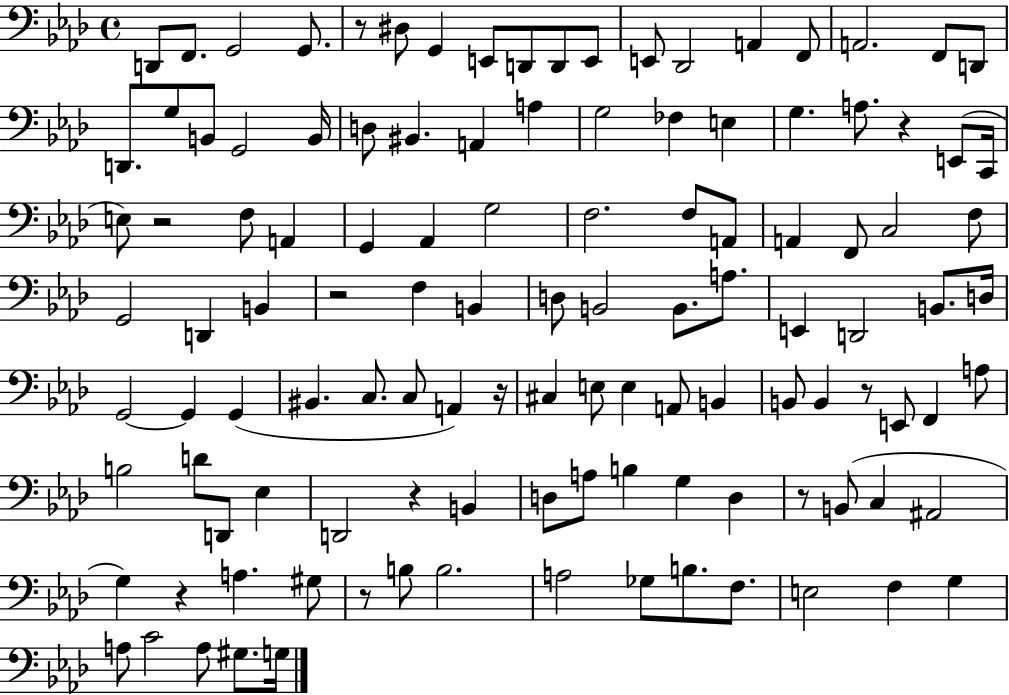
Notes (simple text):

D2/e F2/e. G2/h G2/e. R/e D#3/e G2/q E2/e D2/e D2/e E2/e E2/e Db2/h A2/q F2/e A2/h. F2/e D2/e D2/e. G3/e B2/e G2/h B2/s D3/e B#2/q. A2/q A3/q G3/h Fb3/q E3/q G3/q. A3/e. R/q E2/e C2/s E3/e R/h F3/e A2/q G2/q Ab2/q G3/h F3/h. F3/e A2/e A2/q F2/e C3/h F3/e G2/h D2/q B2/q R/h F3/q B2/q D3/e B2/h B2/e. A3/e. E2/q D2/h B2/e. D3/s G2/h G2/q G2/q B#2/q. C3/e. C3/e A2/q R/s C#3/q E3/e E3/q A2/e B2/q B2/e B2/q R/e E2/e F2/q A3/e B3/h D4/e D2/e Eb3/q D2/h R/q B2/q D3/e A3/e B3/q G3/q D3/q R/e B2/e C3/q A#2/h G3/q R/q A3/q. G#3/e R/e B3/e B3/h. A3/h Gb3/e B3/e. F3/e. E3/h F3/q G3/q A3/e C4/h A3/e G#3/e. G3/s